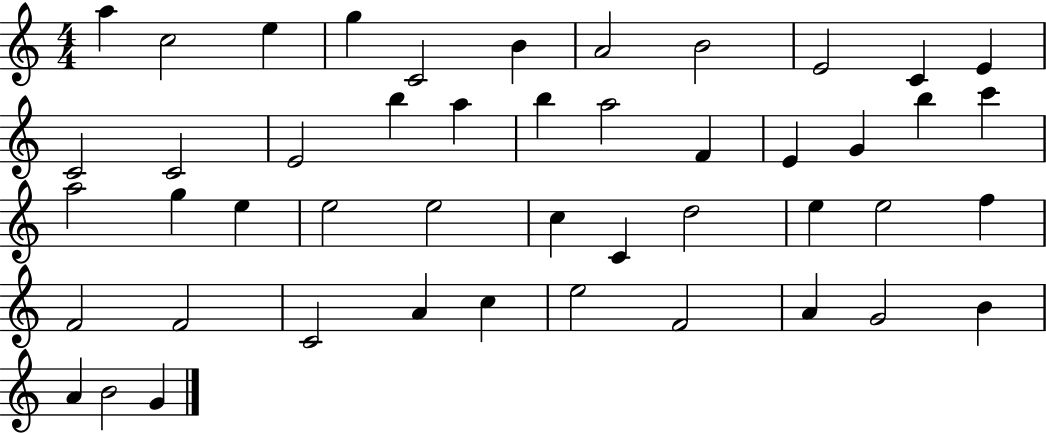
{
  \clef treble
  \numericTimeSignature
  \time 4/4
  \key c \major
  a''4 c''2 e''4 | g''4 c'2 b'4 | a'2 b'2 | e'2 c'4 e'4 | \break c'2 c'2 | e'2 b''4 a''4 | b''4 a''2 f'4 | e'4 g'4 b''4 c'''4 | \break a''2 g''4 e''4 | e''2 e''2 | c''4 c'4 d''2 | e''4 e''2 f''4 | \break f'2 f'2 | c'2 a'4 c''4 | e''2 f'2 | a'4 g'2 b'4 | \break a'4 b'2 g'4 | \bar "|."
}